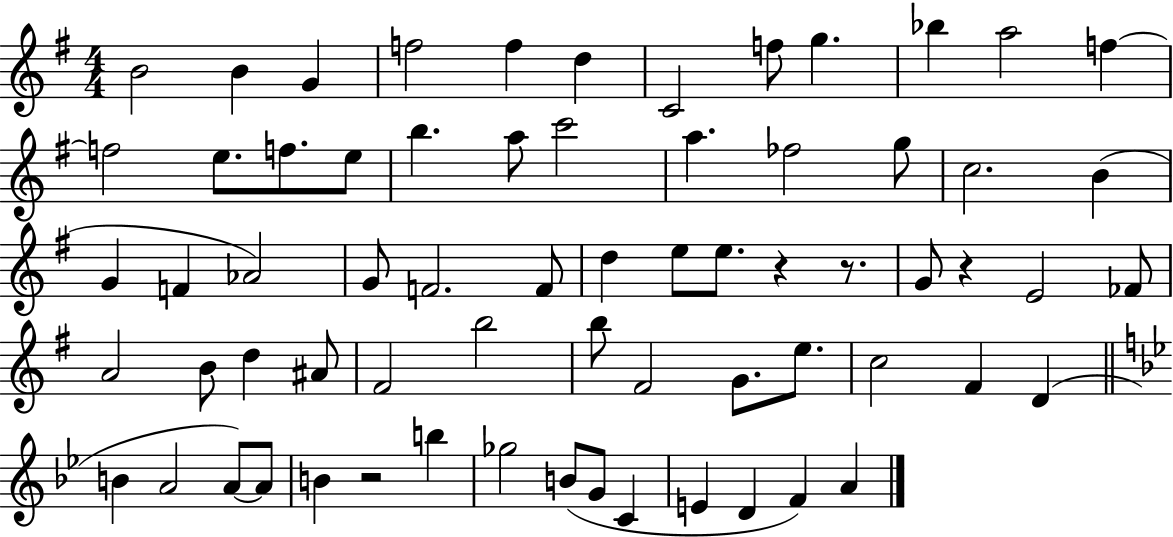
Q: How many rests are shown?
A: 4